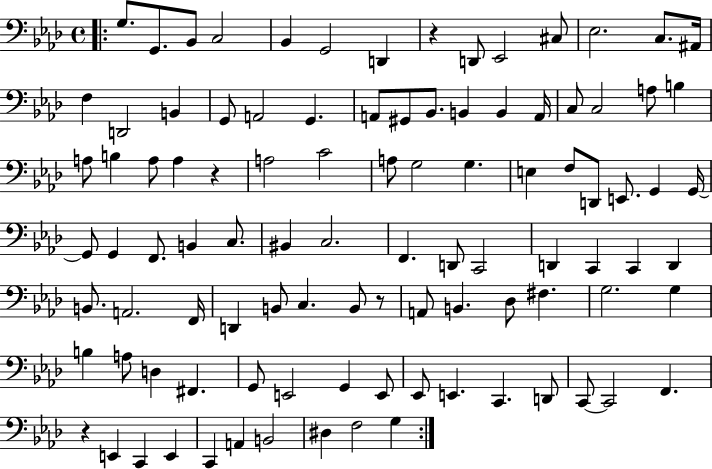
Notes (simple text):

G3/e. G2/e. Bb2/e C3/h Bb2/q G2/h D2/q R/q D2/e Eb2/h C#3/e Eb3/h. C3/e. A#2/s F3/q D2/h B2/q G2/e A2/h G2/q. A2/e G#2/e Bb2/e. B2/q B2/q A2/s C3/e C3/h A3/e B3/q A3/e B3/q A3/e A3/q R/q A3/h C4/h A3/e G3/h G3/q. E3/q F3/e D2/e E2/e. G2/q G2/s G2/e G2/q F2/e. B2/q C3/e. B#2/q C3/h. F2/q. D2/e C2/h D2/q C2/q C2/q D2/q B2/e. A2/h. F2/s D2/q B2/e C3/q. B2/e R/e A2/e B2/q. Db3/e F#3/q. G3/h. G3/q B3/q A3/e D3/q F#2/q. G2/e E2/h G2/q E2/e Eb2/e E2/q. C2/q. D2/e C2/e C2/h F2/q. R/q E2/q C2/q E2/q C2/q A2/q B2/h D#3/q F3/h G3/q